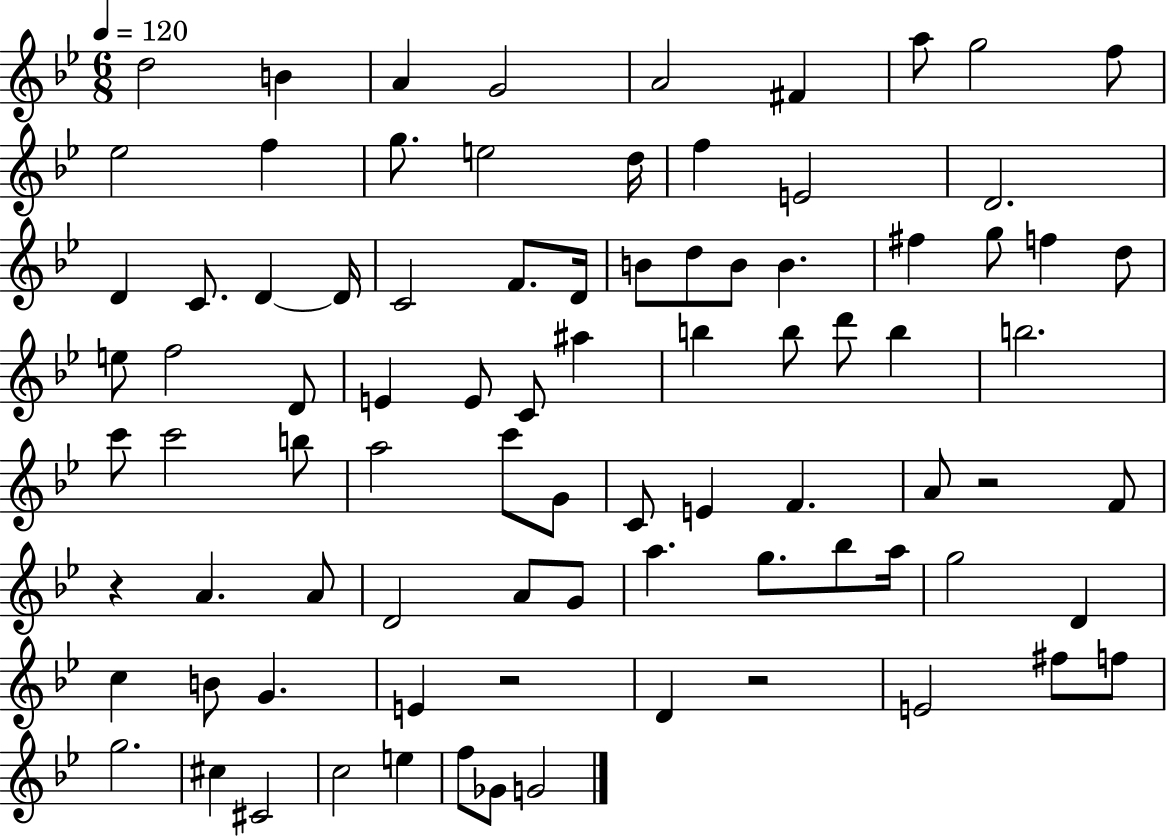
X:1
T:
M:6/8
L:1/8
Q:1/4=120
K:Bb
d4 =B2 | A2 G4 | A4 ^F2 | a g4 f |
e4 f2 | g3/2 =e4 d/2 | f2 =E4 | D6 |
D2 C3/2 D2- D/2 | C4 F3/2 D/2 | =B d =B =B3 | ^f2 g =f2 d |
=e f4 D | =E2 =E C ^a2 | =b2 =b d' =b2 | =b6 |
c' c'4 =b | a4 c' G | C =E2 F3 | A z4 F |
z2 A3 A | D4 A G | a3 g3/2 b a/2 | g4 D2 |
c2 =B G3 | =E2 z4 | D2 z4 | =E4 ^f =f |
g6 | ^c2 ^C4 | c4 =e2 | f _G =G4 |]